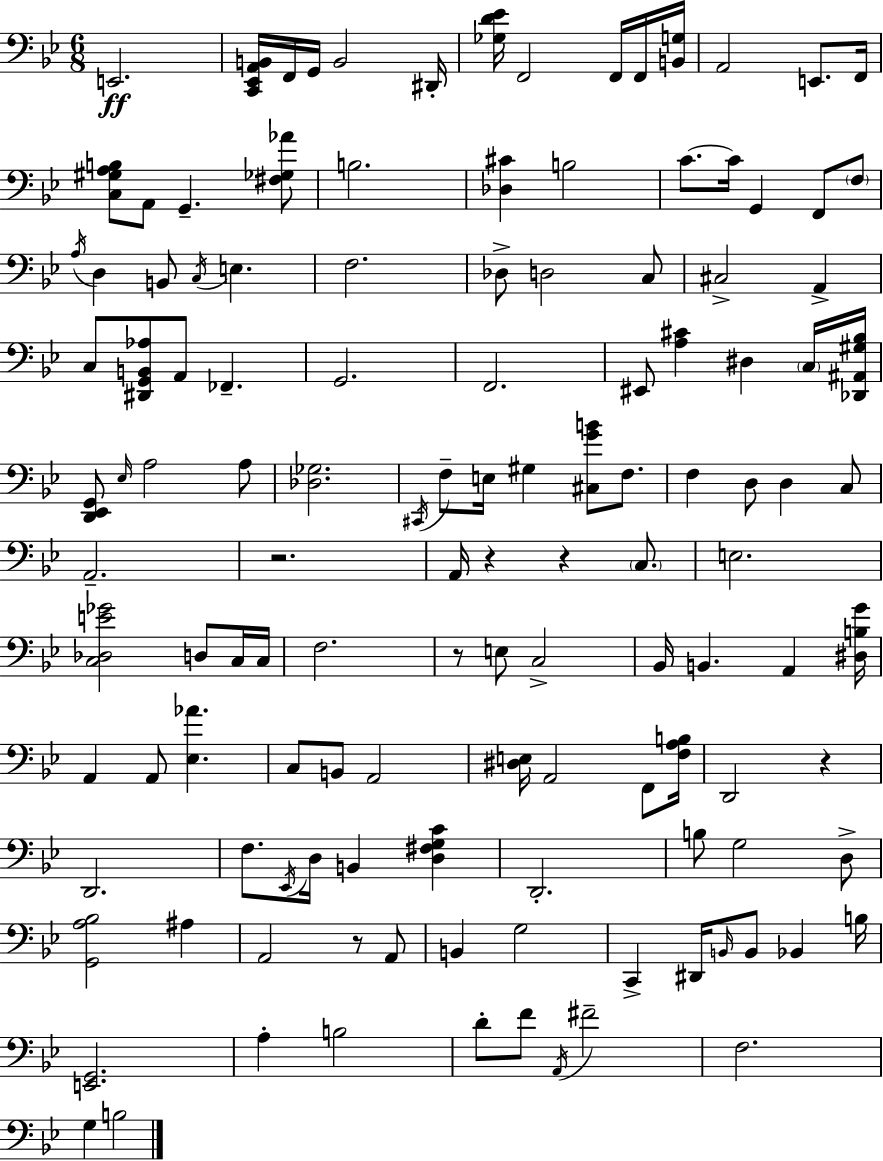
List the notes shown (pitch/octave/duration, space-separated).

E2/h. [C2,Eb2,A2,B2]/s F2/s G2/s B2/h D#2/s [Gb3,D4,Eb4]/s F2/h F2/s F2/s [B2,G3]/s A2/h E2/e. F2/s [C3,G#3,A3,B3]/e A2/e G2/q. [F#3,Gb3,Ab4]/e B3/h. [Db3,C#4]/q B3/h C4/e. C4/s G2/q F2/e F3/e {A3/s} D3/q B2/e {C3/s} E3/q. F3/h. Db3/e D3/h C3/e C#3/h A2/q C3/e [D#2,G2,B2,Ab3]/e A2/e Fb2/q. G2/h. F2/h. E#2/e [A3,C#4]/q D#3/q C3/s [Db2,A#2,G#3,Bb3]/s [D2,Eb2,G2]/e {Eb3/s} A3/h A3/e [Db3,Gb3]/h. {C#2/s} F3/e E3/s G#3/q [C#3,G4,B4]/e F3/e. F3/q D3/e D3/q C3/e A2/h. R/h. A2/s R/q R/q C3/e. E3/h. [C3,Db3,E4,Gb4]/h D3/e C3/s C3/s F3/h. R/e E3/e C3/h Bb2/s B2/q. A2/q [D#3,B3,G4]/s A2/q A2/e [Eb3,Ab4]/q. C3/e B2/e A2/h [D#3,E3]/s A2/h F2/e [F3,A3,B3]/s D2/h R/q D2/h. F3/e. {Eb2/s} D3/s B2/q [D3,F#3,G3,C4]/q D2/h. B3/e G3/h D3/e [G2,A3,Bb3]/h A#3/q A2/h R/e A2/e B2/q G3/h C2/q D#2/s {B2/s} B2/e Bb2/q B3/s [E2,G2]/h. A3/q B3/h D4/e F4/e {A2/s} F#4/h F3/h. G3/q B3/h